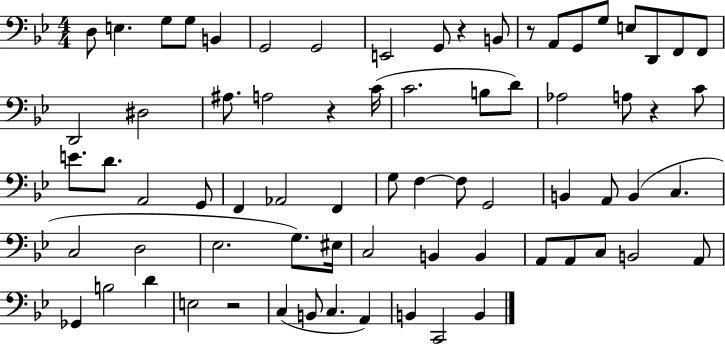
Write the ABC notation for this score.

X:1
T:
M:4/4
L:1/8
K:Bb clef=bass
D, =E,3 G, G, =B,,2 | G,,4 G,,4 | =E,,4 G,, z2 =B,, | z A,, G,, G, =E, D,, F,, F,, |
D,,4 ^D,4 | ^A,3/2 =A,4 z2 (C/2 | C6 =B, D) | _A,4 =A, z2 C |
=E3/2 D3/2 A,,4 G,, | F,,2 _A,,4 F,,2 | G, F,2- F, G,,4 | =B,,2 A,, (=B,,2 C,3 |
C,4 D,4 | E,6 G,3/2) ^E,/2 | C,4 =B,,2 =B,,2 | A,, A,, C, =B,,4 A,, |
_G,,2 =B,4 D2 | =E,4 z4 | (C,2 =B,, C,3 A,,2) | =B,,2 C,,4 =B,,2 |]